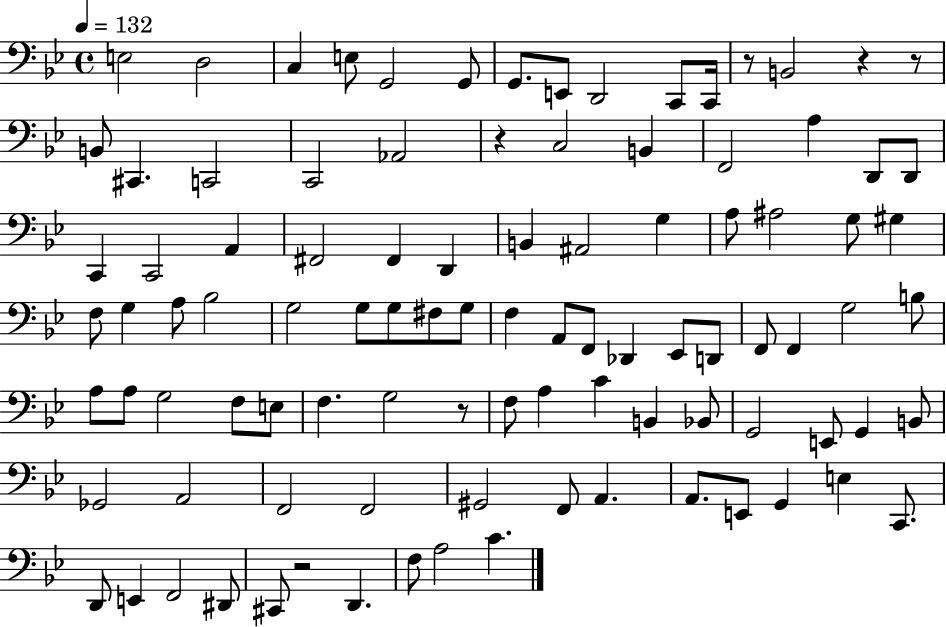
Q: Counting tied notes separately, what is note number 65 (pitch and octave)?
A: C4